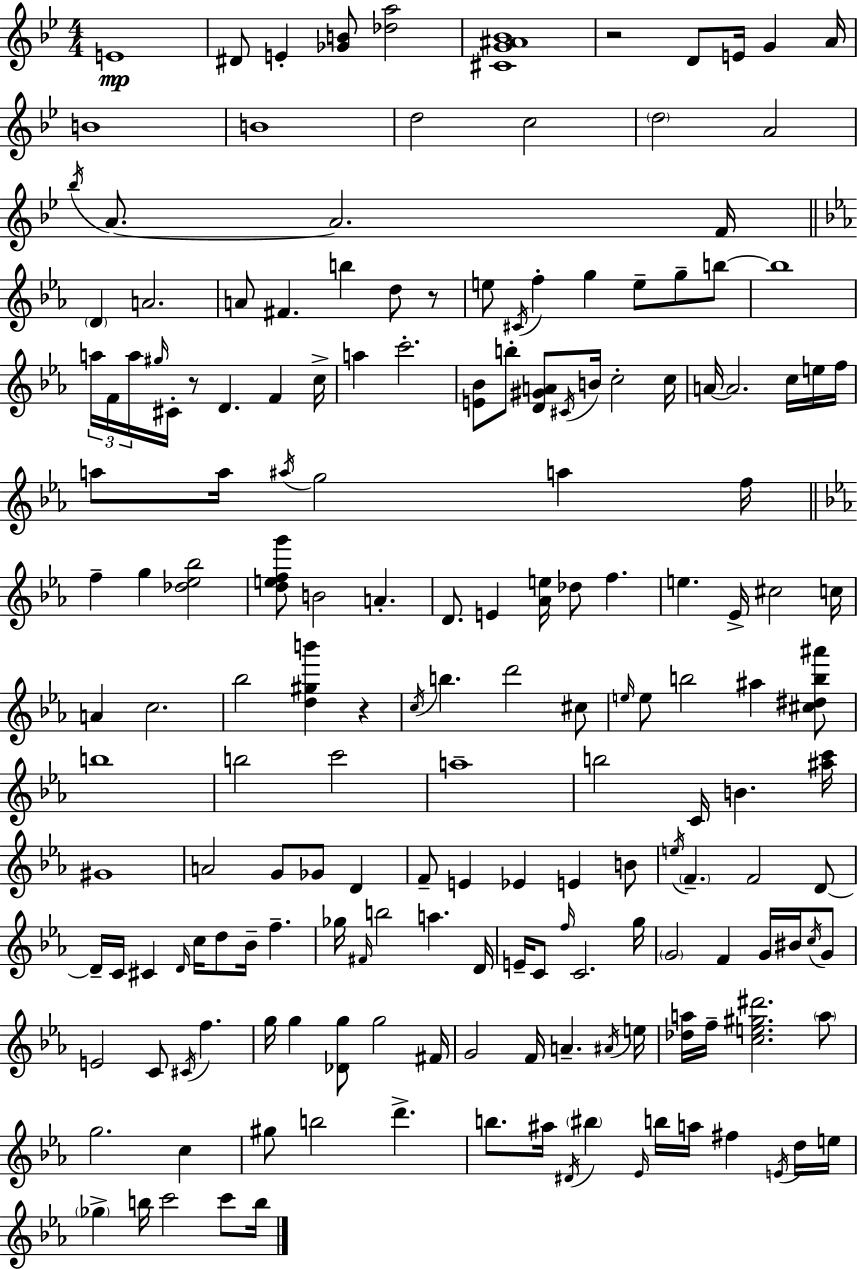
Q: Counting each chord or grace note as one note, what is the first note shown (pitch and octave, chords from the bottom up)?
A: E4